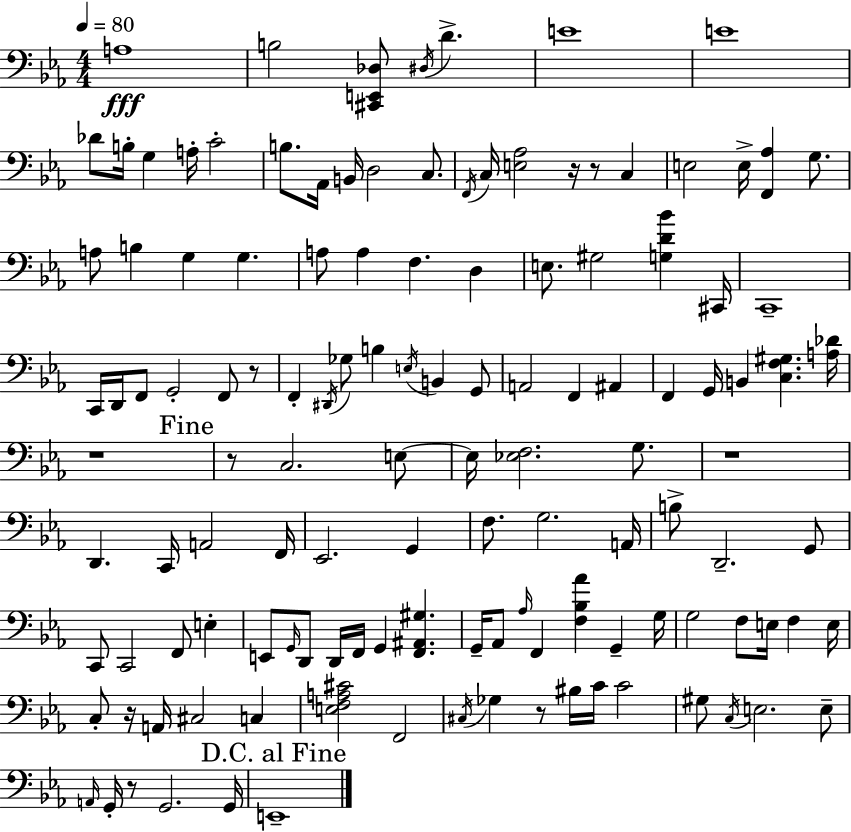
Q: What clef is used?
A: bass